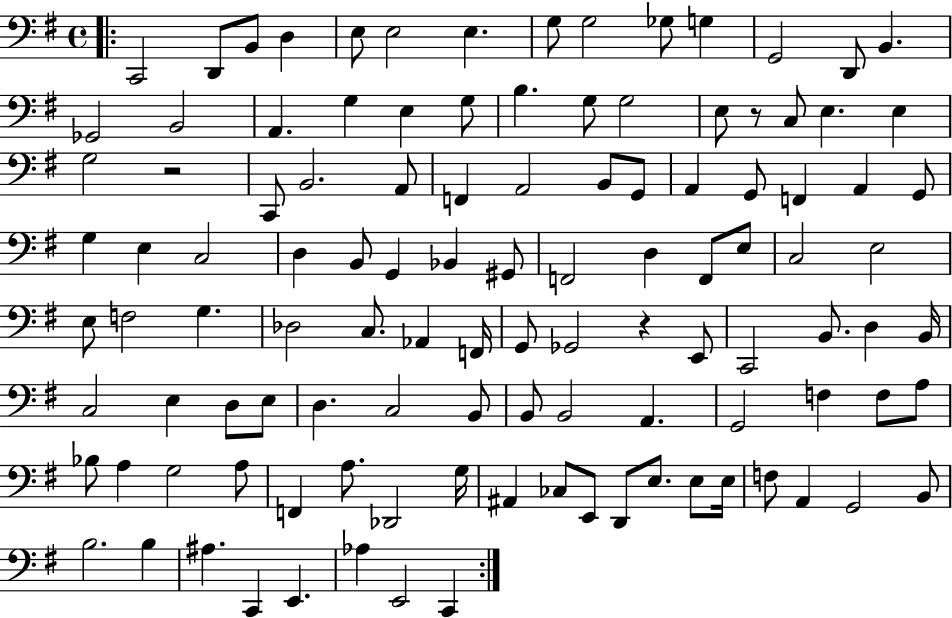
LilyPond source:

{
  \clef bass
  \time 4/4
  \defaultTimeSignature
  \key g \major
  \repeat volta 2 { \bar ".|:" c,2 d,8 b,8 d4 | e8 e2 e4. | g8 g2 ges8 g4 | g,2 d,8 b,4. | \break ges,2 b,2 | a,4. g4 e4 g8 | b4. g8 g2 | e8 r8 c8 e4. e4 | \break g2 r2 | c,8 b,2. a,8 | f,4 a,2 b,8 g,8 | a,4 g,8 f,4 a,4 g,8 | \break g4 e4 c2 | d4 b,8 g,4 bes,4 gis,8 | f,2 d4 f,8 e8 | c2 e2 | \break e8 f2 g4. | des2 c8. aes,4 f,16 | g,8 ges,2 r4 e,8 | c,2 b,8. d4 b,16 | \break c2 e4 d8 e8 | d4. c2 b,8 | b,8 b,2 a,4. | g,2 f4 f8 a8 | \break bes8 a4 g2 a8 | f,4 a8. des,2 g16 | ais,4 ces8 e,8 d,8 e8. e8 e16 | f8 a,4 g,2 b,8 | \break b2. b4 | ais4. c,4 e,4. | aes4 e,2 c,4 | }
}